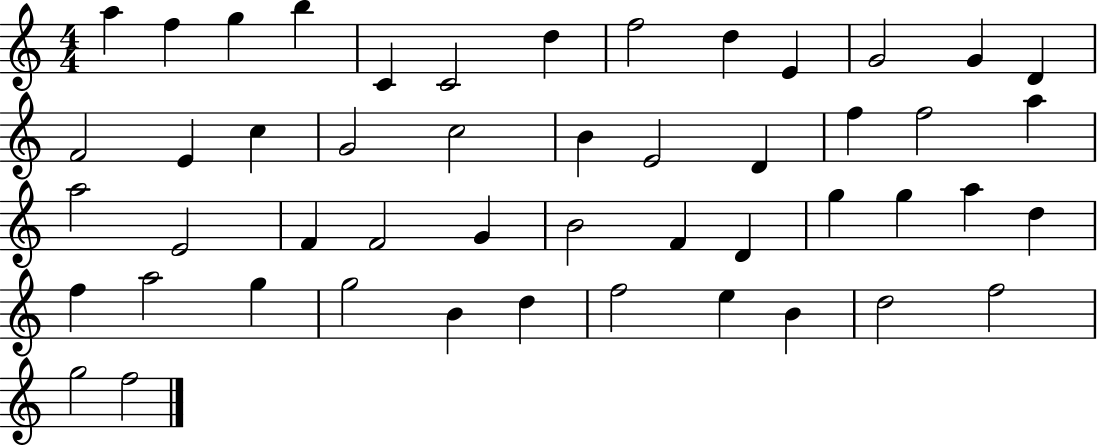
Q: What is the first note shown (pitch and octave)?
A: A5